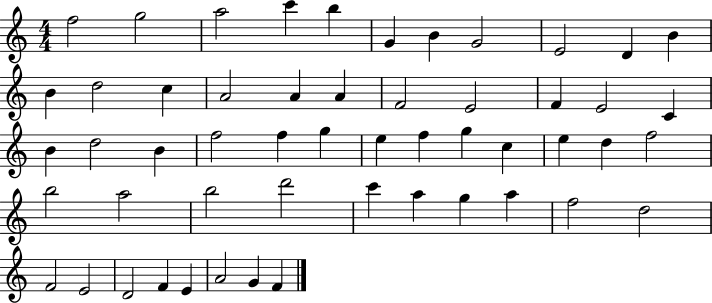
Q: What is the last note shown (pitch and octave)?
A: F4